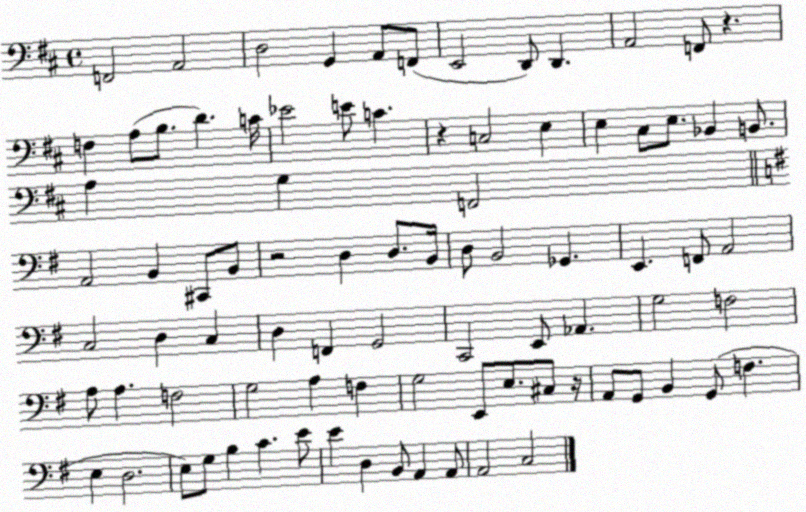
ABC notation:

X:1
T:
M:C
L:1/8
K:D clef=bass
=F,,4 A,,4 | D,4 G,,2 A,, (=F,, | E,,4 D,,) D,,3 | A,,4 =F,, z3 |
=F,2 (A, B,3/2 D3) =C/2 | _E4 =E =C3 | z2 =C,4 E,2 | E,2 C, E,3/2 _B,,2 =B,,3/2 |
A,2 G,2 =F,,4 ||
K:Em clef=bass
A,,4 B,,2 ^C,, B,, | z4 D,2 D,3/2 B,,/2 | D, B,,4 _G,,3 | E,,3 =F,, A,,4 |
C,4 D,2 C,2 | D,2 =F,,2 G,,4 | C,,4 E,, _A,,3 | G,4 =F,4 |
A, A,3 =F,4 | G,4 A,2 =F,2 | G,4 E,, E,3/2 ^C, z/2 | A,, G,, B,,2 (G,, =F,3 |
E,2 D,6 | E,) G, B,2 C3 E | E2 D,2 B,, A,,2 A,, | A,,4 C,4 |]